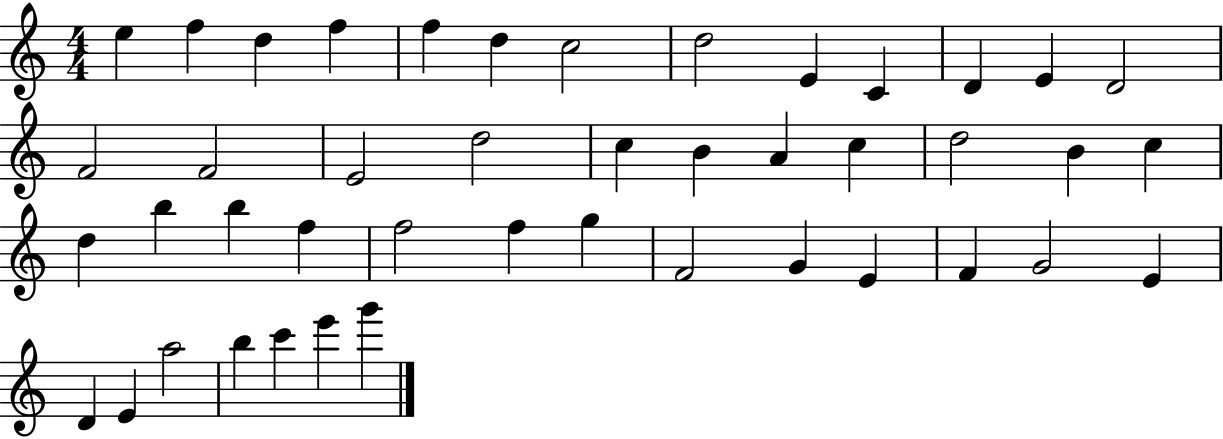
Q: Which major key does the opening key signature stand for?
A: C major